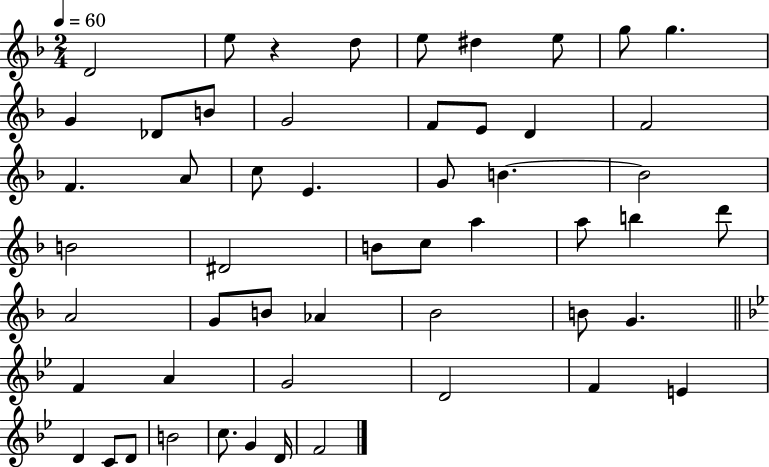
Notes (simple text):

D4/h E5/e R/q D5/e E5/e D#5/q E5/e G5/e G5/q. G4/q Db4/e B4/e G4/h F4/e E4/e D4/q F4/h F4/q. A4/e C5/e E4/q. G4/e B4/q. B4/h B4/h D#4/h B4/e C5/e A5/q A5/e B5/q D6/e A4/h G4/e B4/e Ab4/q Bb4/h B4/e G4/q. F4/q A4/q G4/h D4/h F4/q E4/q D4/q C4/e D4/e B4/h C5/e. G4/q D4/s F4/h